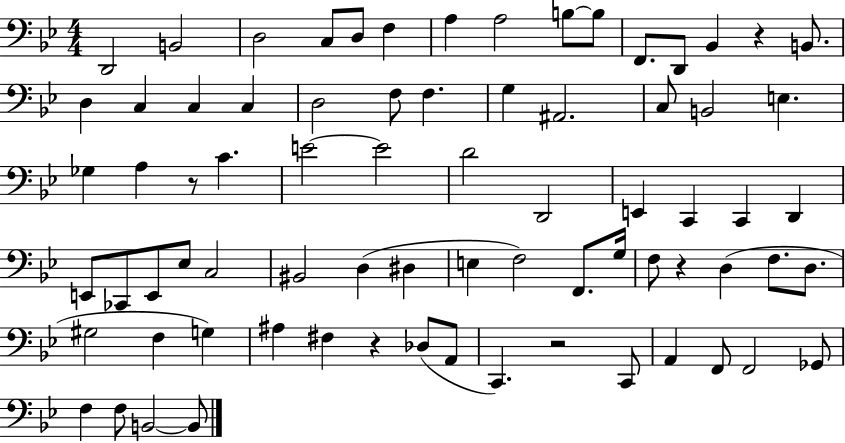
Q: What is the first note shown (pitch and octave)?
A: D2